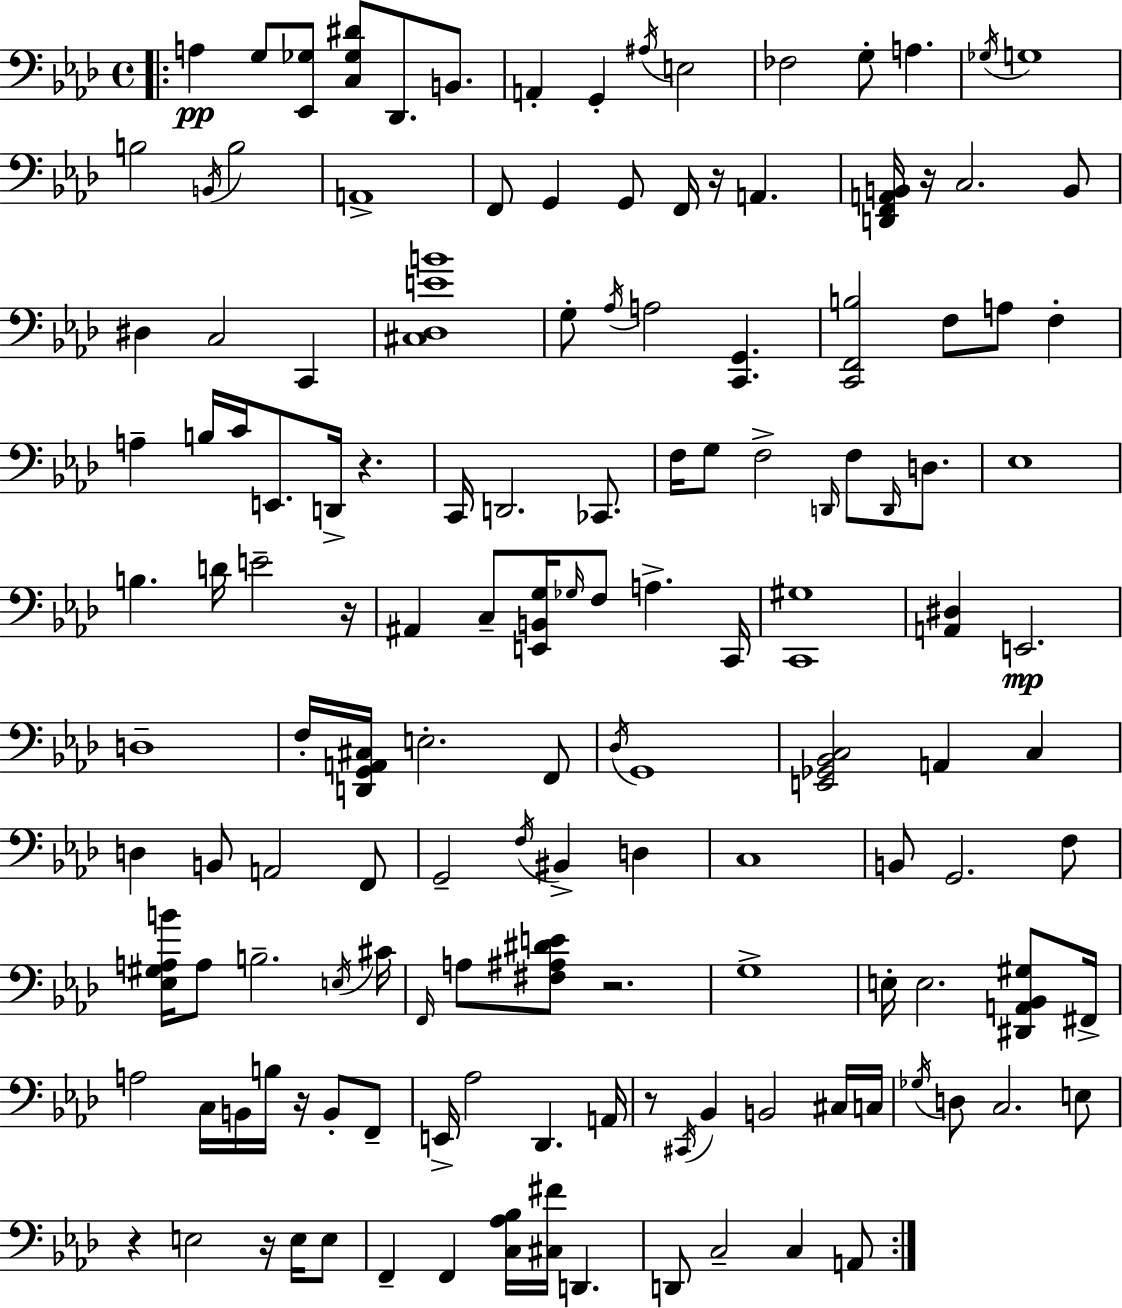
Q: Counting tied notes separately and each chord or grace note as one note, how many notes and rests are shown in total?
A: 143